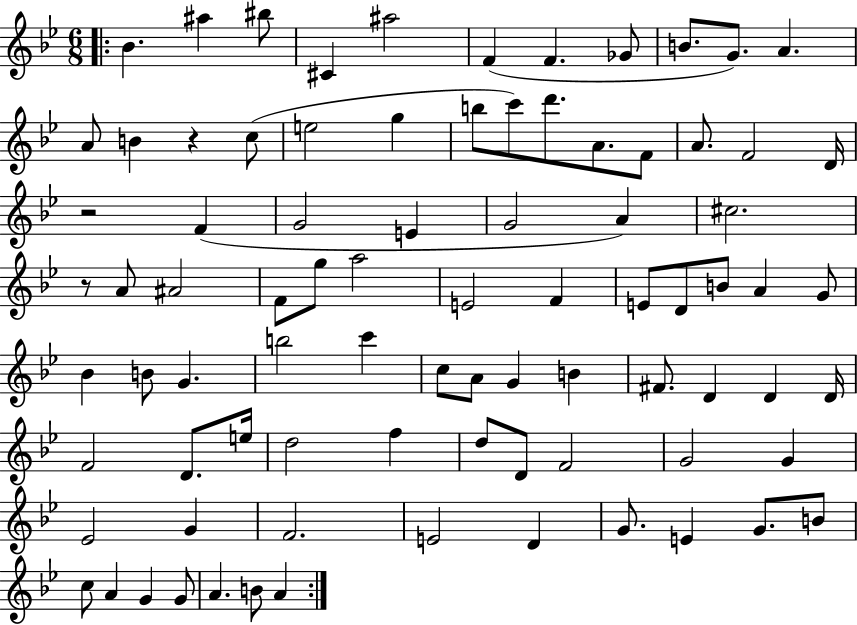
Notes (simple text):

Bb4/q. A#5/q B#5/e C#4/q A#5/h F4/q F4/q. Gb4/e B4/e. G4/e. A4/q. A4/e B4/q R/q C5/e E5/h G5/q B5/e C6/e D6/e. A4/e. F4/e A4/e. F4/h D4/s R/h F4/q G4/h E4/q G4/h A4/q C#5/h. R/e A4/e A#4/h F4/e G5/e A5/h E4/h F4/q E4/e D4/e B4/e A4/q G4/e Bb4/q B4/e G4/q. B5/h C6/q C5/e A4/e G4/q B4/q F#4/e. D4/q D4/q D4/s F4/h D4/e. E5/s D5/h F5/q D5/e D4/e F4/h G4/h G4/q Eb4/h G4/q F4/h. E4/h D4/q G4/e. E4/q G4/e. B4/e C5/e A4/q G4/q G4/e A4/q. B4/e A4/q